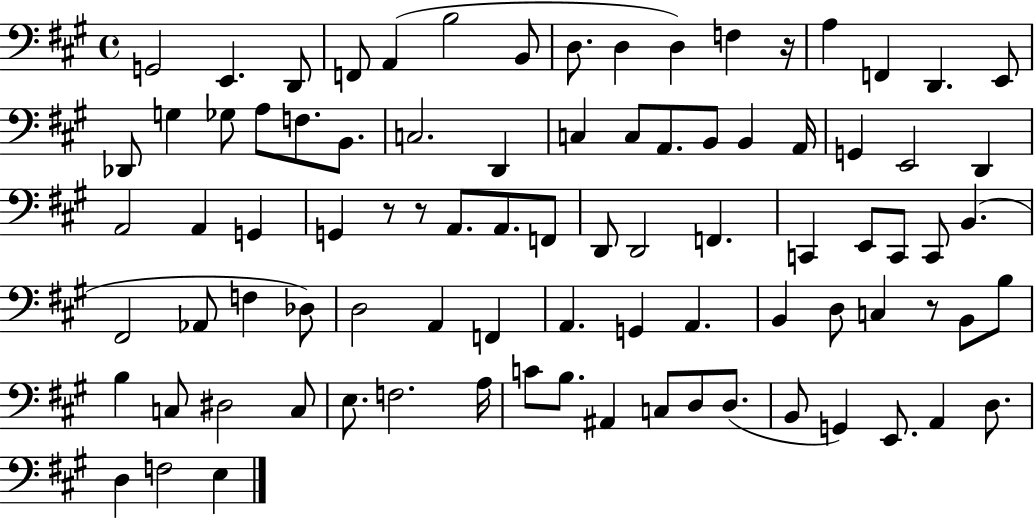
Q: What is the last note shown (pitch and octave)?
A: E3